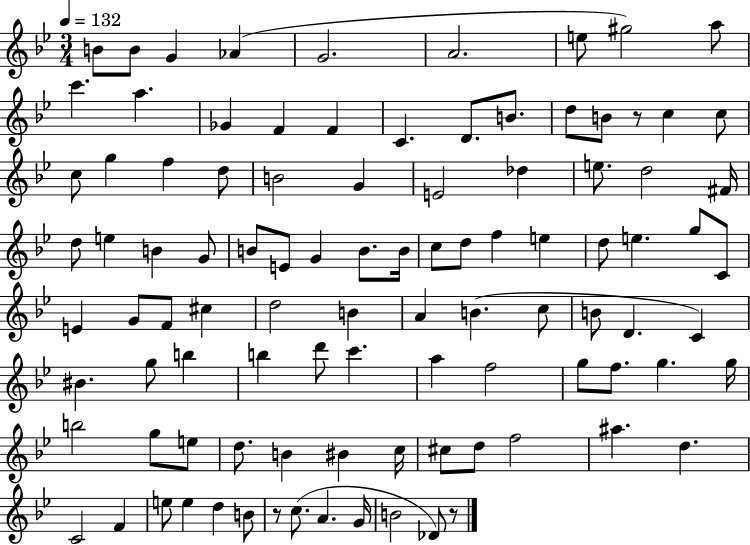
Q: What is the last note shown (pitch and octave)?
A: Db4